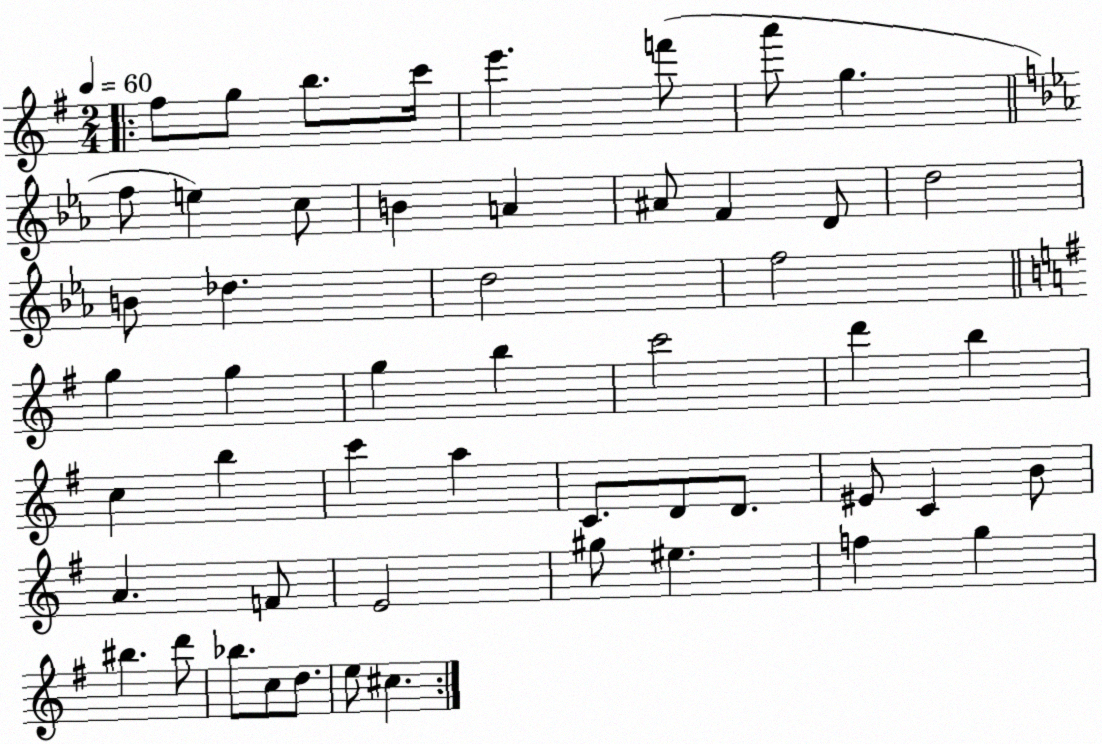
X:1
T:
M:2/4
L:1/8
Q:1/4=60
K:G
|: f g b3/2 c'/2 | e'3 (=f' | a' g3 ||
K:Cm
f =e2) c | =B2 =A2 | ^A F2 D | d4 |
=B _d3 | d4 | f4 ||
K:Em
g2 g2 | g2 b2 | c'4 | d'2 b2 |
c2 b2 | c'2 a2 | C3/2 D D3/2 | ^E C2 B |
A3 =F | E4 | ^g ^e3 | =f2 g2 |
^b3 d' | _b3/2 c d3/2 | e ^c3 :|